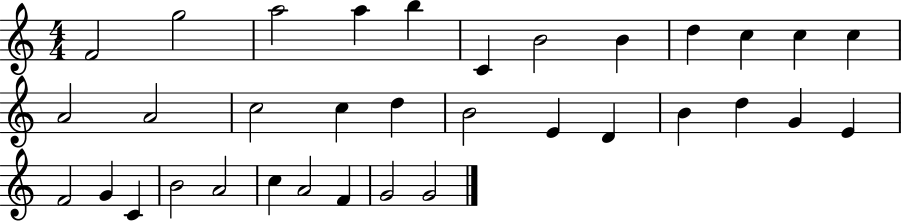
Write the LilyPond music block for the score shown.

{
  \clef treble
  \numericTimeSignature
  \time 4/4
  \key c \major
  f'2 g''2 | a''2 a''4 b''4 | c'4 b'2 b'4 | d''4 c''4 c''4 c''4 | \break a'2 a'2 | c''2 c''4 d''4 | b'2 e'4 d'4 | b'4 d''4 g'4 e'4 | \break f'2 g'4 c'4 | b'2 a'2 | c''4 a'2 f'4 | g'2 g'2 | \break \bar "|."
}